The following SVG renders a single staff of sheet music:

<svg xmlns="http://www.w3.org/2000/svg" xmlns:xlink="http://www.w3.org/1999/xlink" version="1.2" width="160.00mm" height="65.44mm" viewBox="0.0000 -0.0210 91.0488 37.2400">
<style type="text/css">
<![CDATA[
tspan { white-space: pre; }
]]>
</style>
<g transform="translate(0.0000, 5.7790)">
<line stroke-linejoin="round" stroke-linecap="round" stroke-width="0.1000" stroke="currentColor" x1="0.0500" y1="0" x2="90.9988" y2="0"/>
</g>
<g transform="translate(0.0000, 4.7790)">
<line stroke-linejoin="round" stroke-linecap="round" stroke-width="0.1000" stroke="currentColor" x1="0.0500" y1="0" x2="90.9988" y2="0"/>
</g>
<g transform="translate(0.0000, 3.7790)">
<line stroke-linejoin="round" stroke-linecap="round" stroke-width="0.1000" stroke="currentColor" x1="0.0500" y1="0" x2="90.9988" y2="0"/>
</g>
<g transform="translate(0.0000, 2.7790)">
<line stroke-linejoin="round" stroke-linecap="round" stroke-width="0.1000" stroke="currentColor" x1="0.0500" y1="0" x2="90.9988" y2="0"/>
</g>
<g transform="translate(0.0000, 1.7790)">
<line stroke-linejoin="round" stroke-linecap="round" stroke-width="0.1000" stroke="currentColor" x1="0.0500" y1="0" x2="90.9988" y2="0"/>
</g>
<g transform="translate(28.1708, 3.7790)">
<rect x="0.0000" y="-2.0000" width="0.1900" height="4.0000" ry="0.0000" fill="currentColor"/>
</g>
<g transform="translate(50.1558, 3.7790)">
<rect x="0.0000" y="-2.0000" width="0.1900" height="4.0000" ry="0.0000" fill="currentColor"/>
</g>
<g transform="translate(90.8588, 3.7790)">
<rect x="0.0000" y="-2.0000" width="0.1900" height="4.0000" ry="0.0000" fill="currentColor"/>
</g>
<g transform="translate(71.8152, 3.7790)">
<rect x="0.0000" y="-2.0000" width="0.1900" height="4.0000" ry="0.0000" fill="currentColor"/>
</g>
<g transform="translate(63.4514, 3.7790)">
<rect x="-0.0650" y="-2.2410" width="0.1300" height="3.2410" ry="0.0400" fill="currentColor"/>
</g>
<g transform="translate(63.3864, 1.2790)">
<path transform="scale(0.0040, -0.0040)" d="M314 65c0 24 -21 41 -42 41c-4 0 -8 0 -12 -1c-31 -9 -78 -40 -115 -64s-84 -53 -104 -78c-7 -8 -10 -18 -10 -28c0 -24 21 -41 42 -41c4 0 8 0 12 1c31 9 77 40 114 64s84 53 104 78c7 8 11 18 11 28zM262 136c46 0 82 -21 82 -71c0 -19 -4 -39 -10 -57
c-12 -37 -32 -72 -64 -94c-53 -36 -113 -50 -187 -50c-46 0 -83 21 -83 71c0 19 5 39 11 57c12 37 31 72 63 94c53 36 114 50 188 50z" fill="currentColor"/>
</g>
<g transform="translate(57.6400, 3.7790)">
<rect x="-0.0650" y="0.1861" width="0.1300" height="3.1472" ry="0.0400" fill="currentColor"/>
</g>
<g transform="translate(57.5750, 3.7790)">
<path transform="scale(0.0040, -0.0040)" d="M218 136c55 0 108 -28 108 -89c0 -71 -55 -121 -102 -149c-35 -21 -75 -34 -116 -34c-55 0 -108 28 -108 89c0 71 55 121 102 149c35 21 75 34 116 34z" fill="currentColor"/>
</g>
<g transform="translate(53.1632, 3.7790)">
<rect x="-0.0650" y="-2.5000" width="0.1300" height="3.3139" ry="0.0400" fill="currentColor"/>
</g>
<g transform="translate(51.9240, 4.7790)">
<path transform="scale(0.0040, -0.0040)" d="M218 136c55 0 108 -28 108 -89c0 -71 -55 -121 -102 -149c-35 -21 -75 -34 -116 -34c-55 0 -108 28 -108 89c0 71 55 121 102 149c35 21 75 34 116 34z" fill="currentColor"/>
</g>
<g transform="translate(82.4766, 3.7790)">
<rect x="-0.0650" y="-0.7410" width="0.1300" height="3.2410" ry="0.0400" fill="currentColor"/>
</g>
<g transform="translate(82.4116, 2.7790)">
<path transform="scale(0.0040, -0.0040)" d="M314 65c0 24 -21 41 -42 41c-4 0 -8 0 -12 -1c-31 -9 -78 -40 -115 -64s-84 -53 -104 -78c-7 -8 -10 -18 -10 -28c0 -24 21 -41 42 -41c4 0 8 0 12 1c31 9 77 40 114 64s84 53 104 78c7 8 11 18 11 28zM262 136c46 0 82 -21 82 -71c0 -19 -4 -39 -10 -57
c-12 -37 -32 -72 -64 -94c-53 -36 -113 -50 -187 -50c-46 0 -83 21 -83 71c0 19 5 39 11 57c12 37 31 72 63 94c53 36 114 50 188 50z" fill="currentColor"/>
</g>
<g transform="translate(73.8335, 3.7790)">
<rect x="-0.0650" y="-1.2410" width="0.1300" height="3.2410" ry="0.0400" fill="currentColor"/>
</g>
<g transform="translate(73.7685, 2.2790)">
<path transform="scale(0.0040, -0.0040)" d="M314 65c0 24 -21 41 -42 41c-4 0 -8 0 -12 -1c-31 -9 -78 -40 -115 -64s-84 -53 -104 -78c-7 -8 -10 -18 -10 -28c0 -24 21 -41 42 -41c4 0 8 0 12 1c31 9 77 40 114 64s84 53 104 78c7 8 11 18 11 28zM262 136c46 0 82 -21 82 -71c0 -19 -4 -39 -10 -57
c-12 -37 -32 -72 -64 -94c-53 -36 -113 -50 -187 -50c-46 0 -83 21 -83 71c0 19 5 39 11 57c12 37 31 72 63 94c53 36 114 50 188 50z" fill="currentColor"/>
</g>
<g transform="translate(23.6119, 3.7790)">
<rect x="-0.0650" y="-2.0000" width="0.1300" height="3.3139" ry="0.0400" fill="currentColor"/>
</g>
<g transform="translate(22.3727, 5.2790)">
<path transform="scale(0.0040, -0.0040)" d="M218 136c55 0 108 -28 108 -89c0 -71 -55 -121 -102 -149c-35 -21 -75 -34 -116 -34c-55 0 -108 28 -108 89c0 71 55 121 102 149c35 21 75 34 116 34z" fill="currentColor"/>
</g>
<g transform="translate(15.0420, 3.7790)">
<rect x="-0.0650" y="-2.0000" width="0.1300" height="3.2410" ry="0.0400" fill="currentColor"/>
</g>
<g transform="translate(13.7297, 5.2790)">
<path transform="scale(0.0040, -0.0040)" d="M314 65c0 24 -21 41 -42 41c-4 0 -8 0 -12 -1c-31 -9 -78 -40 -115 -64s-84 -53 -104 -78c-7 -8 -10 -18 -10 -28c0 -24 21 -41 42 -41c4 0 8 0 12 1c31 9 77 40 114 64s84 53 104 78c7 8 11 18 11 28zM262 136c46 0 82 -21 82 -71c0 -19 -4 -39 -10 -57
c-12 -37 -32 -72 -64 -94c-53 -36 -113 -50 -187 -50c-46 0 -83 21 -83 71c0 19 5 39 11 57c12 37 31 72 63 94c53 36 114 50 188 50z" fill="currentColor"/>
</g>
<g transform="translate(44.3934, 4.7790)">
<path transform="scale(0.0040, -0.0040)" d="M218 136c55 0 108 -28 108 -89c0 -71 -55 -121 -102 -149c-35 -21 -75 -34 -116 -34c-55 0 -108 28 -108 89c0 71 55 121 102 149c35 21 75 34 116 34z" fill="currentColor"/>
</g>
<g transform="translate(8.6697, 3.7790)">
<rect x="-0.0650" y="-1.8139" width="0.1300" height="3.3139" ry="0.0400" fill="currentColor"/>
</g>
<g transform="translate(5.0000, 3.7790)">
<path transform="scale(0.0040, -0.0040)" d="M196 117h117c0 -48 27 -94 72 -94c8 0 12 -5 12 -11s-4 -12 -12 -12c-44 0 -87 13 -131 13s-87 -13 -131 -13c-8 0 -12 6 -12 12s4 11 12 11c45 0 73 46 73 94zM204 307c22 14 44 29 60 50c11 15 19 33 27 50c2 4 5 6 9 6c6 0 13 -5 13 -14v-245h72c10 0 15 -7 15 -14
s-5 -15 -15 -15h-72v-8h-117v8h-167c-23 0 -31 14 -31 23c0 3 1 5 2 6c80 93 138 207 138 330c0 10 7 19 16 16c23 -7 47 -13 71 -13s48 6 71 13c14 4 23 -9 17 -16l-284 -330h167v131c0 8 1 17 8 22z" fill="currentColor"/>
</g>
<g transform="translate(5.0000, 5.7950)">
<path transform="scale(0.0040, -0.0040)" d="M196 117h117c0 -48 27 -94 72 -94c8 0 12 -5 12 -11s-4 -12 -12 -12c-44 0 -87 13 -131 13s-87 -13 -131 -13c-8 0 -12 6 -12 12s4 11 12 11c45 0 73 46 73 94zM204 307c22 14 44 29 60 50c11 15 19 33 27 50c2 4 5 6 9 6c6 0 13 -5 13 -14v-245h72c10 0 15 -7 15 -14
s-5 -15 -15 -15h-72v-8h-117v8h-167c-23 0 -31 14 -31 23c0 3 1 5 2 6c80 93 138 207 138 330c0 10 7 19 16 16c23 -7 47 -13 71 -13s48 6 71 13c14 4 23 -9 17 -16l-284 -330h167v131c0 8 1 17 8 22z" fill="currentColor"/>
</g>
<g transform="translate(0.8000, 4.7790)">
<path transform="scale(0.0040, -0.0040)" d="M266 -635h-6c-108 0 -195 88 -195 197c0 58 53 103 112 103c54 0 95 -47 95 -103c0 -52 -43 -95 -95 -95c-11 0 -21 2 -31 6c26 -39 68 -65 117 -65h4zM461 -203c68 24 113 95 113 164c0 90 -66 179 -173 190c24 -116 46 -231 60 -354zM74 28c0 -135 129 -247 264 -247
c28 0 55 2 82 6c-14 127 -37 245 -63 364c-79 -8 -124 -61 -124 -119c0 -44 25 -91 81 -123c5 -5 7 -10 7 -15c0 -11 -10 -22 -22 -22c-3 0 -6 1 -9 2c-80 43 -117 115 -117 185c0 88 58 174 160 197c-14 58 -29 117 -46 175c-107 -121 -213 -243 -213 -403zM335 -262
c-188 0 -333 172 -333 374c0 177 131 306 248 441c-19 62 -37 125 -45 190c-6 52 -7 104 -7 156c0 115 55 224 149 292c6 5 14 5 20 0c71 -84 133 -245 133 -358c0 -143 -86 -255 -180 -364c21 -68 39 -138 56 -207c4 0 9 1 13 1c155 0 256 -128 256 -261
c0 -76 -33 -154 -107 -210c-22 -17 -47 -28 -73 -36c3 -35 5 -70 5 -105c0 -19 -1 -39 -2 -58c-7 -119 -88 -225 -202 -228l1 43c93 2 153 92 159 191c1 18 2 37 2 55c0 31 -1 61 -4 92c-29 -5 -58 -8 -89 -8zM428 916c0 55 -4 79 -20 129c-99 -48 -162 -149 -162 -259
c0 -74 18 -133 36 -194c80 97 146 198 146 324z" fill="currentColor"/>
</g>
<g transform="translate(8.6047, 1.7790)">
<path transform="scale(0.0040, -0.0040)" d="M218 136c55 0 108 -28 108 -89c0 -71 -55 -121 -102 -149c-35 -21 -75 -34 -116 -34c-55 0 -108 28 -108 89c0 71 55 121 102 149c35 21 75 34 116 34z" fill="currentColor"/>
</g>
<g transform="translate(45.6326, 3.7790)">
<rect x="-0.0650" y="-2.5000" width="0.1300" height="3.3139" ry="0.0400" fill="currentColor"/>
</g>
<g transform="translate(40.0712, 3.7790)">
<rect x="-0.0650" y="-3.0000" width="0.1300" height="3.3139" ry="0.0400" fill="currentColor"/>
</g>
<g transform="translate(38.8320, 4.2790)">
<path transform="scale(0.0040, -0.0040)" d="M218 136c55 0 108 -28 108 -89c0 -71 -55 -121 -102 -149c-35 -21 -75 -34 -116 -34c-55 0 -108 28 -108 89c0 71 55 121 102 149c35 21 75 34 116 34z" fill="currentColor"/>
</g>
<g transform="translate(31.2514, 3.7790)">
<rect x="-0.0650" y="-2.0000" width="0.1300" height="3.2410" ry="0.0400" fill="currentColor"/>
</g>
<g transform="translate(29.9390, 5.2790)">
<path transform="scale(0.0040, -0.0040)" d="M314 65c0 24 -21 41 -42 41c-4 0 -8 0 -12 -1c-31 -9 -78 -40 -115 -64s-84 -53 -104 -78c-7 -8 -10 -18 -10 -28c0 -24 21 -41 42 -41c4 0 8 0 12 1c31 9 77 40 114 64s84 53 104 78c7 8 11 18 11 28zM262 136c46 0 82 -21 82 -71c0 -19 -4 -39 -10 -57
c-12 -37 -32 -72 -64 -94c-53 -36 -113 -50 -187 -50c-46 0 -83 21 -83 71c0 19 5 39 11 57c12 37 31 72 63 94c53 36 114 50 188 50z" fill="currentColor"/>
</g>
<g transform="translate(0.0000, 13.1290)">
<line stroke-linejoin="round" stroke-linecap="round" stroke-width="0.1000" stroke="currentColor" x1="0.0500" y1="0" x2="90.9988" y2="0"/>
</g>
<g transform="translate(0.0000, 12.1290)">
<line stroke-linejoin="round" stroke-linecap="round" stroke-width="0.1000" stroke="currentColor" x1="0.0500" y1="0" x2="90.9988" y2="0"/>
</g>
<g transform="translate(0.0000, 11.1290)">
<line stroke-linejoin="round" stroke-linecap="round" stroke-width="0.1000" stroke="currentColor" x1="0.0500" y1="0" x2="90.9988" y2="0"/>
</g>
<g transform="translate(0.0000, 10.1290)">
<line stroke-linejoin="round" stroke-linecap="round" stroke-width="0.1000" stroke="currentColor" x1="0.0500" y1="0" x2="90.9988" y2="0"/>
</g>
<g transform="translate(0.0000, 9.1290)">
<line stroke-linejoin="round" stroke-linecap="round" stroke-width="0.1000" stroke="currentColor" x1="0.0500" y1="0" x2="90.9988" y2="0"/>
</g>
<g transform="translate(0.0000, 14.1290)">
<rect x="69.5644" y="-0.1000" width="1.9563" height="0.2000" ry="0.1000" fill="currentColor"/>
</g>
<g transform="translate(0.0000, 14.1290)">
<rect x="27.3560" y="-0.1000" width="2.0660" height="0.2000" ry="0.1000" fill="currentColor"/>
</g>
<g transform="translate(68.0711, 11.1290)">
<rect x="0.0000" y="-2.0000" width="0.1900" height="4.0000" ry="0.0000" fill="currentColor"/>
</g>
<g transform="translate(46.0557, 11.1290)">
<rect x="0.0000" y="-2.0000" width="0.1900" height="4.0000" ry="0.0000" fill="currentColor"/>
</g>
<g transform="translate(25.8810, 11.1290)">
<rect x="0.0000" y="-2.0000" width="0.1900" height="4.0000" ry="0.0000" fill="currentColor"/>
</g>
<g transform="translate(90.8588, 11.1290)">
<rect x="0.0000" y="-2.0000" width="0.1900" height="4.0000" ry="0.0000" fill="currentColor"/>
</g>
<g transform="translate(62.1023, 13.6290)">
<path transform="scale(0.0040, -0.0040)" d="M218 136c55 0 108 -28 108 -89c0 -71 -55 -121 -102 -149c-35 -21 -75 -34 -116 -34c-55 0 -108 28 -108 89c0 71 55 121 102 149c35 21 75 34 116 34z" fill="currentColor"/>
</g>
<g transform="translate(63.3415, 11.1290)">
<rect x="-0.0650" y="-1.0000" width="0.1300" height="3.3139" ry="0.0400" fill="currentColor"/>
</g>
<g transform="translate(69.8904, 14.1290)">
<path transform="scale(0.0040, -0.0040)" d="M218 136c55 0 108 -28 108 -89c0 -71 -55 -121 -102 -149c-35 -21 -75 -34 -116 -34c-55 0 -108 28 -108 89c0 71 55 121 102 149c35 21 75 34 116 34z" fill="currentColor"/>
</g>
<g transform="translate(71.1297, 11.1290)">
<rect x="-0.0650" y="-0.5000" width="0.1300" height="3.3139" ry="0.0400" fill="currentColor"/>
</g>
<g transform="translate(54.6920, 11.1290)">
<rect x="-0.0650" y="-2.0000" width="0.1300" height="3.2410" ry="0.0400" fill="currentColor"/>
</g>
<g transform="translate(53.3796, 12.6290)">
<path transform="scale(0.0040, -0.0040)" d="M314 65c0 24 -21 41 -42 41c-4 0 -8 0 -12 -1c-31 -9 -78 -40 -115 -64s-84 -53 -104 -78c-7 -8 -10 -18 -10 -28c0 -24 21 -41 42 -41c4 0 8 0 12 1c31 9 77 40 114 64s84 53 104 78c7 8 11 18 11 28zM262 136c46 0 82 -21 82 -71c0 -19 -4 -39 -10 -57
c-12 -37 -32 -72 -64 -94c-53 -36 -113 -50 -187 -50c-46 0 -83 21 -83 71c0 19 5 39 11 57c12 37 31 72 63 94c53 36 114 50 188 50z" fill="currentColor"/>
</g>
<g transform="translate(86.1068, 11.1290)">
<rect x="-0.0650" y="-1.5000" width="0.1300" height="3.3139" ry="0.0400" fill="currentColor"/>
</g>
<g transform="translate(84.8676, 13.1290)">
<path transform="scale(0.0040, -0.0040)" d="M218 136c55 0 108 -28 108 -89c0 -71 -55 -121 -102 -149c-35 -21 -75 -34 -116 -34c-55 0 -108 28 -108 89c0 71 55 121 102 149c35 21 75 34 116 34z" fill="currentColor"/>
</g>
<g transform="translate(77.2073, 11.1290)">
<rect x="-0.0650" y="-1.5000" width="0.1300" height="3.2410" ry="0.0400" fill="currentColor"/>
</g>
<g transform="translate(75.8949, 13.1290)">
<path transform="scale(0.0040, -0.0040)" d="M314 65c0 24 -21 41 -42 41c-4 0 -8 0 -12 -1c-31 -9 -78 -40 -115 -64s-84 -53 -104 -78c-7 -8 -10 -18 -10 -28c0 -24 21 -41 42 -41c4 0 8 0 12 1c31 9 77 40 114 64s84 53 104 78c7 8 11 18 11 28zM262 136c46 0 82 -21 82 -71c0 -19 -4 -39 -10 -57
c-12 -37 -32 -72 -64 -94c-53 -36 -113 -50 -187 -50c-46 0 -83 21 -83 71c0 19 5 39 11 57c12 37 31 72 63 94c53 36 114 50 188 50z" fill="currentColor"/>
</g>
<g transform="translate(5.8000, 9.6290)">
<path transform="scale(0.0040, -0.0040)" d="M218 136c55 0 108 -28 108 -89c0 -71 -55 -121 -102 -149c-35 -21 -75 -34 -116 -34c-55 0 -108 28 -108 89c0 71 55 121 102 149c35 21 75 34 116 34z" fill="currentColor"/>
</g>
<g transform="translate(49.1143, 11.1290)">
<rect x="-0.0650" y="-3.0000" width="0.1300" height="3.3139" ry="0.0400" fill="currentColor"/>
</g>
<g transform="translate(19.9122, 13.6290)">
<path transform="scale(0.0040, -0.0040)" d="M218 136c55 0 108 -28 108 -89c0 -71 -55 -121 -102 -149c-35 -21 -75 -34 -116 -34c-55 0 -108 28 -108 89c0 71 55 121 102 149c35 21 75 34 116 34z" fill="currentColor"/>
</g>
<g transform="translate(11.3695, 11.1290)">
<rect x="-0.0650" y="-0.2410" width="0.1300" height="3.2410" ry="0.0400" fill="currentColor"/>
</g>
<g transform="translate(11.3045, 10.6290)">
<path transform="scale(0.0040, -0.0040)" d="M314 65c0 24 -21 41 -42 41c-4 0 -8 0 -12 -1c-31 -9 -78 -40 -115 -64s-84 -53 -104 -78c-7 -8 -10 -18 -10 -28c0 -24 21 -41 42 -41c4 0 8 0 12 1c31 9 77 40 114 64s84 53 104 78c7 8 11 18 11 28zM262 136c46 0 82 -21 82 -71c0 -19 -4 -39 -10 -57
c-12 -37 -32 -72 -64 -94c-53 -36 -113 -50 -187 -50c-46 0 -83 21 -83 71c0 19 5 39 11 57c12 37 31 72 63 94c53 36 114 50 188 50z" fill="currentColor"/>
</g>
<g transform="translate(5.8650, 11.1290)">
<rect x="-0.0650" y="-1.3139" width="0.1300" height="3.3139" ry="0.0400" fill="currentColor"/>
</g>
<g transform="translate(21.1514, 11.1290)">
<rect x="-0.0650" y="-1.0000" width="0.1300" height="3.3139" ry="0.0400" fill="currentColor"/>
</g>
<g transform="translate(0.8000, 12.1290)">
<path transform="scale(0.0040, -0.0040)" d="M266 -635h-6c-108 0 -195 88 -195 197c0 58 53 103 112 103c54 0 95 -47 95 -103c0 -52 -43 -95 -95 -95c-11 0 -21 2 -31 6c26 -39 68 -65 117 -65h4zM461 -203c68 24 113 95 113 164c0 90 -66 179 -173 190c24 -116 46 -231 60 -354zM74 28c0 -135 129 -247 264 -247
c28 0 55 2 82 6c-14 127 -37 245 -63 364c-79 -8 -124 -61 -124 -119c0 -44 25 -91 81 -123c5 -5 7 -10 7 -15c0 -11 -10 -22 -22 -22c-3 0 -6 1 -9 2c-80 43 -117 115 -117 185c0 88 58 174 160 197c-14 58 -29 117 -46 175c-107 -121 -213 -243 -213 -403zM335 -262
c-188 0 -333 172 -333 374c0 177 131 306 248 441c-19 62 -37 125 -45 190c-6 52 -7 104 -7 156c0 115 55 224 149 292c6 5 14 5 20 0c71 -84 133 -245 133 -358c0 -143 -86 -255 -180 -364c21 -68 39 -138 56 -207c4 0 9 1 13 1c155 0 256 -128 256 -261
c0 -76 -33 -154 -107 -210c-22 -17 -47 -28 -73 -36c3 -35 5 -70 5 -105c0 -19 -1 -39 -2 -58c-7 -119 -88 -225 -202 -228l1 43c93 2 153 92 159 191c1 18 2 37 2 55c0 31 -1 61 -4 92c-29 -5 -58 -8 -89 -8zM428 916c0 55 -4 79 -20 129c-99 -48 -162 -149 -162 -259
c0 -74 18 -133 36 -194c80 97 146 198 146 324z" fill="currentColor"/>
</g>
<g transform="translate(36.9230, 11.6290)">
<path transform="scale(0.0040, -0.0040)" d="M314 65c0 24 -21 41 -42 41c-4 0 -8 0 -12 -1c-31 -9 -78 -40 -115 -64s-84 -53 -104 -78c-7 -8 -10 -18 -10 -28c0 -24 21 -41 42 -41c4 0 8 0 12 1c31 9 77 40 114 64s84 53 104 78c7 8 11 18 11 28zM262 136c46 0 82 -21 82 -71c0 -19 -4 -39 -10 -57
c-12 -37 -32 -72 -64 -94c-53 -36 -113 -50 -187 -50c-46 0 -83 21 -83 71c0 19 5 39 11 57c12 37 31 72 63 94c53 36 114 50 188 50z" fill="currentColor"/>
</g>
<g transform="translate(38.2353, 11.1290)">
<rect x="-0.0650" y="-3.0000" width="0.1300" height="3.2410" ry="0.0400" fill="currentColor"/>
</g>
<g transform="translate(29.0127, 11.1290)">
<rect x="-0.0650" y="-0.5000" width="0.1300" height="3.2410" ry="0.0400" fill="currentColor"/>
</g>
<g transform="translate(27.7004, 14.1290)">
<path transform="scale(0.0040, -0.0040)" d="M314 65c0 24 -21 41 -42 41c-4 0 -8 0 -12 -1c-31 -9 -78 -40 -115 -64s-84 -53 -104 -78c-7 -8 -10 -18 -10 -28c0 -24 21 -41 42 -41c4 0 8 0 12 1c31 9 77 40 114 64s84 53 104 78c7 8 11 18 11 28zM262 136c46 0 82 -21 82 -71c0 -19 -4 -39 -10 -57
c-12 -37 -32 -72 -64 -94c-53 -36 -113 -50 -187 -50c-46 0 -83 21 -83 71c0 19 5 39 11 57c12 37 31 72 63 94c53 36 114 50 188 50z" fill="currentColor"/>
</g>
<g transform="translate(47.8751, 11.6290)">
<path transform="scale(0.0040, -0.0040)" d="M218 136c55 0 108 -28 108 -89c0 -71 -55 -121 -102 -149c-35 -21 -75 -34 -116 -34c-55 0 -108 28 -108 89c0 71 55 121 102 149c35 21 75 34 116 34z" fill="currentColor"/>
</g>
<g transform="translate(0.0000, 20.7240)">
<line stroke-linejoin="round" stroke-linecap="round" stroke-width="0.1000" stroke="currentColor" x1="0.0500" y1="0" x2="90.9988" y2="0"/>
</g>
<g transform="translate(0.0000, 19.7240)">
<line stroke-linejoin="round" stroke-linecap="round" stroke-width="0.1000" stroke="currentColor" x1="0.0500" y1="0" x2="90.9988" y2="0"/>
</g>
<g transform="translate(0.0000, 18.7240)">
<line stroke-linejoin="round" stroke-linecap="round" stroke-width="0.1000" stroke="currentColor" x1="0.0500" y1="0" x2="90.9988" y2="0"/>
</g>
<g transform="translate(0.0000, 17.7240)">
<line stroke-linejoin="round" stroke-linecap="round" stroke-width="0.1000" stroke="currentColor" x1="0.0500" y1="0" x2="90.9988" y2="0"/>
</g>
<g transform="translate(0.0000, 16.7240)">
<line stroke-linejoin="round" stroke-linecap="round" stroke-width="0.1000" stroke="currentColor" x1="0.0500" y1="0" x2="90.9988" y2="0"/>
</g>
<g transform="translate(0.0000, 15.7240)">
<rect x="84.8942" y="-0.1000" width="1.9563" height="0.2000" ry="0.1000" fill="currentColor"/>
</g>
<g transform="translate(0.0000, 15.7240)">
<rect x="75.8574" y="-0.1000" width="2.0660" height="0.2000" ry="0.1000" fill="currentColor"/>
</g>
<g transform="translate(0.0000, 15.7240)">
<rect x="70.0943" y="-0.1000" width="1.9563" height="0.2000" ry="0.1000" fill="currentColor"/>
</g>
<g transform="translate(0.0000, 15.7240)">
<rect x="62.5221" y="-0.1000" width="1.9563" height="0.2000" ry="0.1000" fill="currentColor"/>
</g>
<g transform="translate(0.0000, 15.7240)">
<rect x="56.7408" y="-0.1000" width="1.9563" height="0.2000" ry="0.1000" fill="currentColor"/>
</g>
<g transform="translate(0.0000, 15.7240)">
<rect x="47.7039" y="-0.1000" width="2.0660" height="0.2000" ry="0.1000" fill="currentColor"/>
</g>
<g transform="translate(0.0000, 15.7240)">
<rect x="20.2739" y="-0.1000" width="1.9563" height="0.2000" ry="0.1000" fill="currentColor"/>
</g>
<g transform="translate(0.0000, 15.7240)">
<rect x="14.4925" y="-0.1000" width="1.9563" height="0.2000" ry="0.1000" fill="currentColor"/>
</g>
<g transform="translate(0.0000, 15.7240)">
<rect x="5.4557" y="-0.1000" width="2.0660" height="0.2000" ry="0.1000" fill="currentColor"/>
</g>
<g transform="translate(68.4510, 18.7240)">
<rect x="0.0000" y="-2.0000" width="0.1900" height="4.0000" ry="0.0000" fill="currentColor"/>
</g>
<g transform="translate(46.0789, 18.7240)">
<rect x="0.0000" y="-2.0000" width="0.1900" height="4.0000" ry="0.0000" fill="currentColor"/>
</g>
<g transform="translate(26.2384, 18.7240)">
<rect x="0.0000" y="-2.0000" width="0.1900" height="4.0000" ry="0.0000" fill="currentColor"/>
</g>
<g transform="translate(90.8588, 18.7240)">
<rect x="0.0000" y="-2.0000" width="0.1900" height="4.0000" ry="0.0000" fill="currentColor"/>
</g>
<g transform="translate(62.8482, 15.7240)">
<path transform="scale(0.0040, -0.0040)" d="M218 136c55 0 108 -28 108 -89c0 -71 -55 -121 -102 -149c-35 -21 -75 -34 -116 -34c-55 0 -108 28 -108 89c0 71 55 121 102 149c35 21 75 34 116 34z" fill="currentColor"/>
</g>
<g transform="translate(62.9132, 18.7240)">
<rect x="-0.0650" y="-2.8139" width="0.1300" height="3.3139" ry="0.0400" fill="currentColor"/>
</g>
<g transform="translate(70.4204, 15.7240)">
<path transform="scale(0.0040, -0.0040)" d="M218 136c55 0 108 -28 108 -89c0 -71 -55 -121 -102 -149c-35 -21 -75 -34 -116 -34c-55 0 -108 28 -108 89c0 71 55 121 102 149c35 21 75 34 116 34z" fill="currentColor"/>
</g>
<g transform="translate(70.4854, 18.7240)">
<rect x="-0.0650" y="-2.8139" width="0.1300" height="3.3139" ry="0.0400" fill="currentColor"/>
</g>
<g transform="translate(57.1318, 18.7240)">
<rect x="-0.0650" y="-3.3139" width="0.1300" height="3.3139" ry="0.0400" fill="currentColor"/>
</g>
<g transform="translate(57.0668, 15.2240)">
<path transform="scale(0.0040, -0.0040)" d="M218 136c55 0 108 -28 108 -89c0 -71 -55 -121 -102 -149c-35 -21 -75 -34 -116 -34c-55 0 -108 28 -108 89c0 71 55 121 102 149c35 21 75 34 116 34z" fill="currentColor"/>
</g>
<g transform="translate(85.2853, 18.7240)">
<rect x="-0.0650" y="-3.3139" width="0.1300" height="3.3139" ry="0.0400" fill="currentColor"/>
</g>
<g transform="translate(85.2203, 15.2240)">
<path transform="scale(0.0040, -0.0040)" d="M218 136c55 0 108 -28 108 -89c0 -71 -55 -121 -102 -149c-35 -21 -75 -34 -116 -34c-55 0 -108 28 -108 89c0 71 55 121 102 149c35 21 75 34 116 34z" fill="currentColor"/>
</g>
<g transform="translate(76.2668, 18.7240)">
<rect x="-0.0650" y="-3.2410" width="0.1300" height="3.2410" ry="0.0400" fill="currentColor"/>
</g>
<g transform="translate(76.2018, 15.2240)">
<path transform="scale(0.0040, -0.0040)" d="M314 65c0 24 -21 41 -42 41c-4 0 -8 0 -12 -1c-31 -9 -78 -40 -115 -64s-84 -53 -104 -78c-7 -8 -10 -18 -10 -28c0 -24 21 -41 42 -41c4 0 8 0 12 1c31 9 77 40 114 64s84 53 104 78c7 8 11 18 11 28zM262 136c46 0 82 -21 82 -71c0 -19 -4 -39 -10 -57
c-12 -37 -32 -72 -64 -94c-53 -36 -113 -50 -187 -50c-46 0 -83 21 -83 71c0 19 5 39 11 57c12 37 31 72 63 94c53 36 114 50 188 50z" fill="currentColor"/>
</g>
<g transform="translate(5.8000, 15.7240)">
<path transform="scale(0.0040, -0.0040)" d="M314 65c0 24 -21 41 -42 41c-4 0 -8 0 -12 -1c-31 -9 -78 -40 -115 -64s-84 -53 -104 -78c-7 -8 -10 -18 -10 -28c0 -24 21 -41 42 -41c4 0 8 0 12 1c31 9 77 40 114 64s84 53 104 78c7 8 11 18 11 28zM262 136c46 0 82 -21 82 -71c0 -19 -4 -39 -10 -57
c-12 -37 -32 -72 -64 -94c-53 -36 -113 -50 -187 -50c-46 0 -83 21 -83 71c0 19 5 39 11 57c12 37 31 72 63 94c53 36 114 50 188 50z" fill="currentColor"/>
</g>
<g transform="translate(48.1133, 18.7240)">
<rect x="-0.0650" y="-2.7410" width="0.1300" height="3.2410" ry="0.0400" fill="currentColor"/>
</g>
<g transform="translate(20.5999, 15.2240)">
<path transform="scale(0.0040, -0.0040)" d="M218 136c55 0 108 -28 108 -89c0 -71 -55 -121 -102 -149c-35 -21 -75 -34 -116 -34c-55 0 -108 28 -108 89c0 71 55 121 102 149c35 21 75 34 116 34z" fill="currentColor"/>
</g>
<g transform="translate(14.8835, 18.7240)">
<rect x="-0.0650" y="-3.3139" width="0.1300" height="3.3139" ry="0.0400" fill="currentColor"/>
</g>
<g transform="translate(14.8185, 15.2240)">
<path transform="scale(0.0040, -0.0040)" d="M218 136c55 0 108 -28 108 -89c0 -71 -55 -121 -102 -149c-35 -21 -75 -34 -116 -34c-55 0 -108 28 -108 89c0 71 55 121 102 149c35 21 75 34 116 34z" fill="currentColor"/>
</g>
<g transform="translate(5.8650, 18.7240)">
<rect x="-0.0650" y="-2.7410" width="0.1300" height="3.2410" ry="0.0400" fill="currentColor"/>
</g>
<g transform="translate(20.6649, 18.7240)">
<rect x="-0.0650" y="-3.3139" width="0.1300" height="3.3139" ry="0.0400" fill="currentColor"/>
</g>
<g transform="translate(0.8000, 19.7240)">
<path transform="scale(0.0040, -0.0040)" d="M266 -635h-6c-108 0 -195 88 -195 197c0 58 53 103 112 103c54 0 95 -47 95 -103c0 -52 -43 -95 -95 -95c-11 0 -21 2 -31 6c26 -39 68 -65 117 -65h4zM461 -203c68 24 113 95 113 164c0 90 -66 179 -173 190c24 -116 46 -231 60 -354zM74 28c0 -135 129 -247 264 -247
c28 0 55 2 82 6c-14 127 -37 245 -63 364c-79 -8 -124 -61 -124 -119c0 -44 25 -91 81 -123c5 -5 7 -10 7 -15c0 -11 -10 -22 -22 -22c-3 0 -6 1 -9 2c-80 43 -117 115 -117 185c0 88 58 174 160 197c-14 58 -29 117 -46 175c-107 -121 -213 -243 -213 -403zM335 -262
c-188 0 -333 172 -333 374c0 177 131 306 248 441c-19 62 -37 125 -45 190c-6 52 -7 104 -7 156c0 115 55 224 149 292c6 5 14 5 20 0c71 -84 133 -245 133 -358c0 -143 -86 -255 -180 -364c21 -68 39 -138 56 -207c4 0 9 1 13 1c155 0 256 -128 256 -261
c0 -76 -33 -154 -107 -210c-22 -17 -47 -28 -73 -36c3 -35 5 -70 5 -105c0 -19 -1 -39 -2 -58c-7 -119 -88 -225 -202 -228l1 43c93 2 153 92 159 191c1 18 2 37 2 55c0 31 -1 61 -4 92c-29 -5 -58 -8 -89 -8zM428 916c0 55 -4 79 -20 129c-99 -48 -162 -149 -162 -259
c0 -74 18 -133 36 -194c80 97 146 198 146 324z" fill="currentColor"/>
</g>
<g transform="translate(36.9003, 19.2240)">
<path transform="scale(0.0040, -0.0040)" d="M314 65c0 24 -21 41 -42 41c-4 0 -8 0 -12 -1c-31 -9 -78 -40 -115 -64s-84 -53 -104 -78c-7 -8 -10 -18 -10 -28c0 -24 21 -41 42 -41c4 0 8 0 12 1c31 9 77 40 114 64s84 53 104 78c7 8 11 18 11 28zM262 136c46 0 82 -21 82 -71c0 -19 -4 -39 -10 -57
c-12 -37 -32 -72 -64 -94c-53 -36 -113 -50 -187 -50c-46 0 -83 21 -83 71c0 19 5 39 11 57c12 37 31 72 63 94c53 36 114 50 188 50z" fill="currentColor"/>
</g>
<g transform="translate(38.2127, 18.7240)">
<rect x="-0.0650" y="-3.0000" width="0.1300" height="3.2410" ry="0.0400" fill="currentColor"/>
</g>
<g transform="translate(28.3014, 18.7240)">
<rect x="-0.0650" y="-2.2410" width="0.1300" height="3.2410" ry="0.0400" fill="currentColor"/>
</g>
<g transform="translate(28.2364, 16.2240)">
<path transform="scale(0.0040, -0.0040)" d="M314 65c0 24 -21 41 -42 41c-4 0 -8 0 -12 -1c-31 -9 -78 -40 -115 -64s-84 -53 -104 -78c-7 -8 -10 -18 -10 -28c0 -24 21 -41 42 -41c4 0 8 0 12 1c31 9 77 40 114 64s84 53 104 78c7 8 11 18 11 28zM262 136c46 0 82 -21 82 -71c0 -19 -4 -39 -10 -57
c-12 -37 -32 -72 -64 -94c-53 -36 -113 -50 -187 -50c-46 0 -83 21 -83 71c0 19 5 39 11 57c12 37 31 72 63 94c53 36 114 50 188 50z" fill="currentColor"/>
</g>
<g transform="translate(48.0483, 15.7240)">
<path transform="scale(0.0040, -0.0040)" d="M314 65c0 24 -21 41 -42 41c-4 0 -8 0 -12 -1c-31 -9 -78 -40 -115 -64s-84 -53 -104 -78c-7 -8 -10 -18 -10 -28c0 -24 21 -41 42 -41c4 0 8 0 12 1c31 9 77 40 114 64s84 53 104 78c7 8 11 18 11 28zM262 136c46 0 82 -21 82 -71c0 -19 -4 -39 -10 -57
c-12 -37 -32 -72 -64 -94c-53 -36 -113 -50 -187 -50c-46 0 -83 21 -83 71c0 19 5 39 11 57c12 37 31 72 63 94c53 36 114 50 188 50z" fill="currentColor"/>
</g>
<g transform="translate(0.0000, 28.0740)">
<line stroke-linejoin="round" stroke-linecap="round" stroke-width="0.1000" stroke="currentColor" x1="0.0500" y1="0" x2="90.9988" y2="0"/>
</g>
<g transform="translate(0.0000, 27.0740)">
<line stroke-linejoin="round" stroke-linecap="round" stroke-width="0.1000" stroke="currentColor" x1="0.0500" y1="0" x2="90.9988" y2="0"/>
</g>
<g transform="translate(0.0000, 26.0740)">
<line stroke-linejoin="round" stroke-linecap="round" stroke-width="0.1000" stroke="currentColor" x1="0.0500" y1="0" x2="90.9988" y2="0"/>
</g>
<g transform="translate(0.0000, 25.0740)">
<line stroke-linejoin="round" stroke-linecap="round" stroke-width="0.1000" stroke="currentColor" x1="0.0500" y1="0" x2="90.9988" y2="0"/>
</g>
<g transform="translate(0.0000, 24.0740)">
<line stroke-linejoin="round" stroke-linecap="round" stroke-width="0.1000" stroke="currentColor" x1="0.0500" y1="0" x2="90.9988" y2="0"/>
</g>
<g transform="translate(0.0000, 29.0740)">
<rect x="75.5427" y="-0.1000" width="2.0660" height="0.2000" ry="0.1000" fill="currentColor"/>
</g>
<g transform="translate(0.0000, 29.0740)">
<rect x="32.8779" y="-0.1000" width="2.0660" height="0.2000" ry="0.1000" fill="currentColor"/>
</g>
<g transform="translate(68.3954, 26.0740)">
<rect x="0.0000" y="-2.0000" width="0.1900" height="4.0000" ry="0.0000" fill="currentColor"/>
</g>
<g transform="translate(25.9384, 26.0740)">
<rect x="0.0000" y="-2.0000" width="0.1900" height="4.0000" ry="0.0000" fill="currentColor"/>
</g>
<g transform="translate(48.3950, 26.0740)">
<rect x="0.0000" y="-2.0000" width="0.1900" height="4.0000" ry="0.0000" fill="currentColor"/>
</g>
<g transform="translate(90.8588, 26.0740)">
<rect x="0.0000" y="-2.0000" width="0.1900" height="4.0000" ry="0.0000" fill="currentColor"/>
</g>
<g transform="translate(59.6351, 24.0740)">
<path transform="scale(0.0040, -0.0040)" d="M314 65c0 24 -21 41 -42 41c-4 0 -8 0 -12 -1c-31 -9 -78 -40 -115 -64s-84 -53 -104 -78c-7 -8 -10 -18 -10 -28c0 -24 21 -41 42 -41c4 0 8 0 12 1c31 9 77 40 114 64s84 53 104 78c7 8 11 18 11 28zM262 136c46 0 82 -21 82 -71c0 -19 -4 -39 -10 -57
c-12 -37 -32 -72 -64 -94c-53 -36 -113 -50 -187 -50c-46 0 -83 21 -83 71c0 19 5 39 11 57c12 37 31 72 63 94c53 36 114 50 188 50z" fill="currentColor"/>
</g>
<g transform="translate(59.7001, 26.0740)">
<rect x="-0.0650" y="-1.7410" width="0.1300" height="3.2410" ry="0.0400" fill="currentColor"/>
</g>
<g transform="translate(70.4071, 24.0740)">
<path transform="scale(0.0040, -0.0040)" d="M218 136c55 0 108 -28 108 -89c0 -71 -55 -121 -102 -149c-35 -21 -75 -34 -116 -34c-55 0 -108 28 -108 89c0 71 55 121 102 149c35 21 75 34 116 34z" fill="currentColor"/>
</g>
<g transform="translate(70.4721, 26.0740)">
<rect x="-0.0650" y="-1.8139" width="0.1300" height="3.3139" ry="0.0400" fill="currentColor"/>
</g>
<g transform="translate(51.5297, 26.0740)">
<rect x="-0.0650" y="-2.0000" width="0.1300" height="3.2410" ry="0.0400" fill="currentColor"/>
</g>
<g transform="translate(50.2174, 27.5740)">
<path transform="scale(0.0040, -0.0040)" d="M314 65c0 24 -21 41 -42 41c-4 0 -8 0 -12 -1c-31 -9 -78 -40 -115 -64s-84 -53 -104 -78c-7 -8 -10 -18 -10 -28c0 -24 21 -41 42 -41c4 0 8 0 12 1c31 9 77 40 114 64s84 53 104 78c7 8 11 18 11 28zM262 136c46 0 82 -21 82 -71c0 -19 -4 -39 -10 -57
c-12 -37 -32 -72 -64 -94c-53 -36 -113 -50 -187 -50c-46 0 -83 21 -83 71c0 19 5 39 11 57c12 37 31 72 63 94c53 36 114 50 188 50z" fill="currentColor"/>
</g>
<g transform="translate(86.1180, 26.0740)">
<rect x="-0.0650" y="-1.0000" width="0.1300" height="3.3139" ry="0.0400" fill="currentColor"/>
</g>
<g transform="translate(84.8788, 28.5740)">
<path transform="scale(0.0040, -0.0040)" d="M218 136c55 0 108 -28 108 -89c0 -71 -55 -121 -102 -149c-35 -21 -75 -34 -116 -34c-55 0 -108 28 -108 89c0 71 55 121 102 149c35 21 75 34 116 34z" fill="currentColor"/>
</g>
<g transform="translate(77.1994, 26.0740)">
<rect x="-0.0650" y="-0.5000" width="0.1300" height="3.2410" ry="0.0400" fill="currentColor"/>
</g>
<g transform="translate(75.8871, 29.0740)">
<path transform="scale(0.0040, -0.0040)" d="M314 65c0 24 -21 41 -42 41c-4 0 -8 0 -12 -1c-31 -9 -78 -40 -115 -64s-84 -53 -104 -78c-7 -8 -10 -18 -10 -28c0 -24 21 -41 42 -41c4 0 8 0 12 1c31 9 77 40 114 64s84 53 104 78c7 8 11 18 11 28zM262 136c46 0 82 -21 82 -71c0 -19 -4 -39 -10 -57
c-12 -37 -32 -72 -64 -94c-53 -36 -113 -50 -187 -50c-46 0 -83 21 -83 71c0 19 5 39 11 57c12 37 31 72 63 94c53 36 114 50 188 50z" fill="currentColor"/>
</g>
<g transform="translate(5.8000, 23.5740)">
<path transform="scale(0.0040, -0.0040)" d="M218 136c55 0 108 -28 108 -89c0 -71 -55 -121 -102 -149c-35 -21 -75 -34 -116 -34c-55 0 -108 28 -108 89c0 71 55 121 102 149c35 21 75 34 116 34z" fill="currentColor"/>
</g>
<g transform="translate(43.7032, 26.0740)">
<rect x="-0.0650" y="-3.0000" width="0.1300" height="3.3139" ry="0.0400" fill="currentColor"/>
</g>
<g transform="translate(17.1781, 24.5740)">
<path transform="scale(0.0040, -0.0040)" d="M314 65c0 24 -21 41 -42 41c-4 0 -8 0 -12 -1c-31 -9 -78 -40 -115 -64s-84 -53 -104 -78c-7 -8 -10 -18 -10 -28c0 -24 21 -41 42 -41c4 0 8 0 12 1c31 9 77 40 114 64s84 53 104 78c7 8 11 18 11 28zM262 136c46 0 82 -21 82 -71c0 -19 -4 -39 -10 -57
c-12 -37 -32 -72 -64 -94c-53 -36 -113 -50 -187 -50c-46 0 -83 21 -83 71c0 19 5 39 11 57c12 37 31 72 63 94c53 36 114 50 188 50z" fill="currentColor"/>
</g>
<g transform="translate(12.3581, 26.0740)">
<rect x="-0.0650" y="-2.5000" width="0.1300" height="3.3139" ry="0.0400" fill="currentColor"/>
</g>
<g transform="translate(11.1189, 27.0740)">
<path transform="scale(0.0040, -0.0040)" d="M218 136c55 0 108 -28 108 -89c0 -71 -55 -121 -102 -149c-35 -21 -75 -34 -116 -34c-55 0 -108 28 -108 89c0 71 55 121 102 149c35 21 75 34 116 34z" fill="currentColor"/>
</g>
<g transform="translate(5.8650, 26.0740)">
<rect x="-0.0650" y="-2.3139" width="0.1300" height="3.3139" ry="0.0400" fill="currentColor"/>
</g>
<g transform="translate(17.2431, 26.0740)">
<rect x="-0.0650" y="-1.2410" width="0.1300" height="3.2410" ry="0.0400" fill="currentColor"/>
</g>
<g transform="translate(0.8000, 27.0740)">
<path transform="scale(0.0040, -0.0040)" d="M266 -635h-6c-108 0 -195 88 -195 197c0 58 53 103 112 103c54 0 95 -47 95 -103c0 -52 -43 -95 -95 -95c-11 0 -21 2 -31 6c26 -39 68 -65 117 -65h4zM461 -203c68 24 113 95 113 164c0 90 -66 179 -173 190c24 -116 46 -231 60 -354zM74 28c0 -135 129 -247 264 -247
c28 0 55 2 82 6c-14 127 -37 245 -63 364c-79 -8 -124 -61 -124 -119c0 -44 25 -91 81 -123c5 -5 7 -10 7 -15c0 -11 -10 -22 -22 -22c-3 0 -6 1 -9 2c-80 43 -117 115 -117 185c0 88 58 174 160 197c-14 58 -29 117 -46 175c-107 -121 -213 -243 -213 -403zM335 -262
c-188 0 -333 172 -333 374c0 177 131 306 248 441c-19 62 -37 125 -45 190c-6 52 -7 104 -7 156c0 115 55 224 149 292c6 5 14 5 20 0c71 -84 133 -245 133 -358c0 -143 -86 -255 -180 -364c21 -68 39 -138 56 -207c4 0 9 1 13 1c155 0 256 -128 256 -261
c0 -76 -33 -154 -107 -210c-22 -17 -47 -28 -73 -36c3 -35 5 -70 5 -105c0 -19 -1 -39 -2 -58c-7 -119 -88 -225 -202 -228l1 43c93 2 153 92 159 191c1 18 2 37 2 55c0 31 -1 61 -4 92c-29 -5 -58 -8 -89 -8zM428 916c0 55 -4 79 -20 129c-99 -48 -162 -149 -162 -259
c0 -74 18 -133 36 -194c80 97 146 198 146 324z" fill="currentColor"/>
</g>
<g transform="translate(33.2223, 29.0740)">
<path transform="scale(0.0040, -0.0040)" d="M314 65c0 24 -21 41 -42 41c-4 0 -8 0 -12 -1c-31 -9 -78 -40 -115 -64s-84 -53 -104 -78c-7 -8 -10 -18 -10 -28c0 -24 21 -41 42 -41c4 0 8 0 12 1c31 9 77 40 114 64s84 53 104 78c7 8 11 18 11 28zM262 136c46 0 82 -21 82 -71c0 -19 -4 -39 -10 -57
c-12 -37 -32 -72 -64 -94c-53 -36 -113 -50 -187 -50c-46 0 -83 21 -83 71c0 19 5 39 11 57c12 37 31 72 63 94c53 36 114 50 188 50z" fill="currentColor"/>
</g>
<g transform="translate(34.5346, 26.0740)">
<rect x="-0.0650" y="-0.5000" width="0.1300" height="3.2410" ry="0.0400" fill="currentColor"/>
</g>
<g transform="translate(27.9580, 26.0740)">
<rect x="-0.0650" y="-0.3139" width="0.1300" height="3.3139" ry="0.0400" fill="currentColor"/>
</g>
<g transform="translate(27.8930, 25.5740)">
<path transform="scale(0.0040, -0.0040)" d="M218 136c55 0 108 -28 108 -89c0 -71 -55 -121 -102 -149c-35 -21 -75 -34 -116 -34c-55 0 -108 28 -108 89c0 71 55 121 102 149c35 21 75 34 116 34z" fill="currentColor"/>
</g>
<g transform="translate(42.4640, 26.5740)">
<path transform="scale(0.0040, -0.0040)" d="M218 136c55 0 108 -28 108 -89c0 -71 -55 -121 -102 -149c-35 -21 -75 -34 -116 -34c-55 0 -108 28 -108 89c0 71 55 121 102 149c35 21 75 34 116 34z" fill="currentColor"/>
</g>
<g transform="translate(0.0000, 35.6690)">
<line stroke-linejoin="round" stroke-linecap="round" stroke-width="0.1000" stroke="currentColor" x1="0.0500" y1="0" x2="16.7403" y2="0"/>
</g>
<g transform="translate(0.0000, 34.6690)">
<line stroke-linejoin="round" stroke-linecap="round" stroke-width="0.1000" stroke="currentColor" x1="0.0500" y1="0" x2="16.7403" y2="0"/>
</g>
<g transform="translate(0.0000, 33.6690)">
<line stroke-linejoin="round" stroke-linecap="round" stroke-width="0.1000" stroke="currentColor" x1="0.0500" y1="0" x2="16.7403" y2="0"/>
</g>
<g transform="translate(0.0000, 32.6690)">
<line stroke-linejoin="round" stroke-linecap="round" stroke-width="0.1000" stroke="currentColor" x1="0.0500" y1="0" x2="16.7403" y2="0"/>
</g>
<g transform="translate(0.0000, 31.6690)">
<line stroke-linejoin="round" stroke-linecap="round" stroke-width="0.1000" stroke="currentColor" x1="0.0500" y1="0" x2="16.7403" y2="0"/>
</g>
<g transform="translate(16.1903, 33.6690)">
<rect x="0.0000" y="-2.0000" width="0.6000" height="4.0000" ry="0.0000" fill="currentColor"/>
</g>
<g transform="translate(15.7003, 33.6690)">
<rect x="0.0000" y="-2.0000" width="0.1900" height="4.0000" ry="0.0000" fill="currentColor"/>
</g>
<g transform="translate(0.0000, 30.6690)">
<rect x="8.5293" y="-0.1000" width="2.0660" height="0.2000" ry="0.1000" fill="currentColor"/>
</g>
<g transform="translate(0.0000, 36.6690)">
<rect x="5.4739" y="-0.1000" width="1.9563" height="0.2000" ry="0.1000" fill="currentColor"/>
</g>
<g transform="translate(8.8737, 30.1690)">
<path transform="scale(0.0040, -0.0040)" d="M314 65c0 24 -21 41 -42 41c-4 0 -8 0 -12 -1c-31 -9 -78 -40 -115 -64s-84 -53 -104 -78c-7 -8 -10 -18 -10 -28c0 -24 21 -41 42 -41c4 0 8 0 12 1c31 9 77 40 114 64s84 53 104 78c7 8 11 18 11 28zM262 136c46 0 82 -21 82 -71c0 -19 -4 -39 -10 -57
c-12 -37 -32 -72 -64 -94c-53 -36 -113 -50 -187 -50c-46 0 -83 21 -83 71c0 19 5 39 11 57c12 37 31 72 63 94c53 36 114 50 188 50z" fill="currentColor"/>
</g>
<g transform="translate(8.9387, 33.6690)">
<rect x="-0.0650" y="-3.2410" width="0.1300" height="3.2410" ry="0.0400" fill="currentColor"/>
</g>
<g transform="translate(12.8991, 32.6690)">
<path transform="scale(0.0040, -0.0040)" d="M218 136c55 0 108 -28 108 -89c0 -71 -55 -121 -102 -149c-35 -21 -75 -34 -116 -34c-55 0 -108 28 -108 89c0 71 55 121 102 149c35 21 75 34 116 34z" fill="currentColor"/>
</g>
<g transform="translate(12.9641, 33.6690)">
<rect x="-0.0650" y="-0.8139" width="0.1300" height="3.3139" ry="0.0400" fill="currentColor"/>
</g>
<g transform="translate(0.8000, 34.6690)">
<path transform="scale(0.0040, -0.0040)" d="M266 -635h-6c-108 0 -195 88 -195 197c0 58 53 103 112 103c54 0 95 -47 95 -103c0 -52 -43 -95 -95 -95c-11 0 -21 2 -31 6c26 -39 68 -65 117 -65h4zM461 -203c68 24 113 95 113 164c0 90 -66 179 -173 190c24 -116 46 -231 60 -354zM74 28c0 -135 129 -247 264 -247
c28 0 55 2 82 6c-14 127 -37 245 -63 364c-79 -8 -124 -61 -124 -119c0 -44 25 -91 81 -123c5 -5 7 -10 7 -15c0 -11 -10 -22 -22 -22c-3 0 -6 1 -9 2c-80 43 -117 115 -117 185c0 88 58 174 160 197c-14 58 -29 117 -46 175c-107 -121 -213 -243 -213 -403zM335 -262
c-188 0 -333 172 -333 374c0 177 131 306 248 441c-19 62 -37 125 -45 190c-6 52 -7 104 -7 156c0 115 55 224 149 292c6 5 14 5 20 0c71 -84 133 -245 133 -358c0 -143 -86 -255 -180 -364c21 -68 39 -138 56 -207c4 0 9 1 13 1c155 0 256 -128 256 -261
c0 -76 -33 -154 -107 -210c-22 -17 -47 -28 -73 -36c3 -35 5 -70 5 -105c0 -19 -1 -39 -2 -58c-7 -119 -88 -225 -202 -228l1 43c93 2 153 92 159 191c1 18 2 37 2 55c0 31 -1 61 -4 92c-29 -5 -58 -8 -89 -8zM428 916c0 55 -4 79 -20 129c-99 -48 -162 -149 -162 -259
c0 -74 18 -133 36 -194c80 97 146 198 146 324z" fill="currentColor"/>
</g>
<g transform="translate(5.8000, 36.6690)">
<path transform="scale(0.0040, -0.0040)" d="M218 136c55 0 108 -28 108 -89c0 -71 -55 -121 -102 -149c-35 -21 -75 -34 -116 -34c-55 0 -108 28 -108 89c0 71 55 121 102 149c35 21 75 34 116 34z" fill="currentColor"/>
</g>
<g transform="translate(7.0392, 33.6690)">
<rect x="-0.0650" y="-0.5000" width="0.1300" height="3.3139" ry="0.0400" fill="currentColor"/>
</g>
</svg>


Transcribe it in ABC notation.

X:1
T:
M:4/4
L:1/8
K:C
f2 F4 F2 | F4 A2 G2 | G2 B2 g4 | e4 d4 |
e2 c4 D2 | C4 A4 | A2 F4 D2 | C2 E4 E2 |
a4 b2 b2 | g4 A4 | a4 b2 a2 | a2 b4 b2 |
g2 G2 e4 | c2 C4 A2 | F4 f4 | f2 C4 D2 |
C2 b4 d2 |]